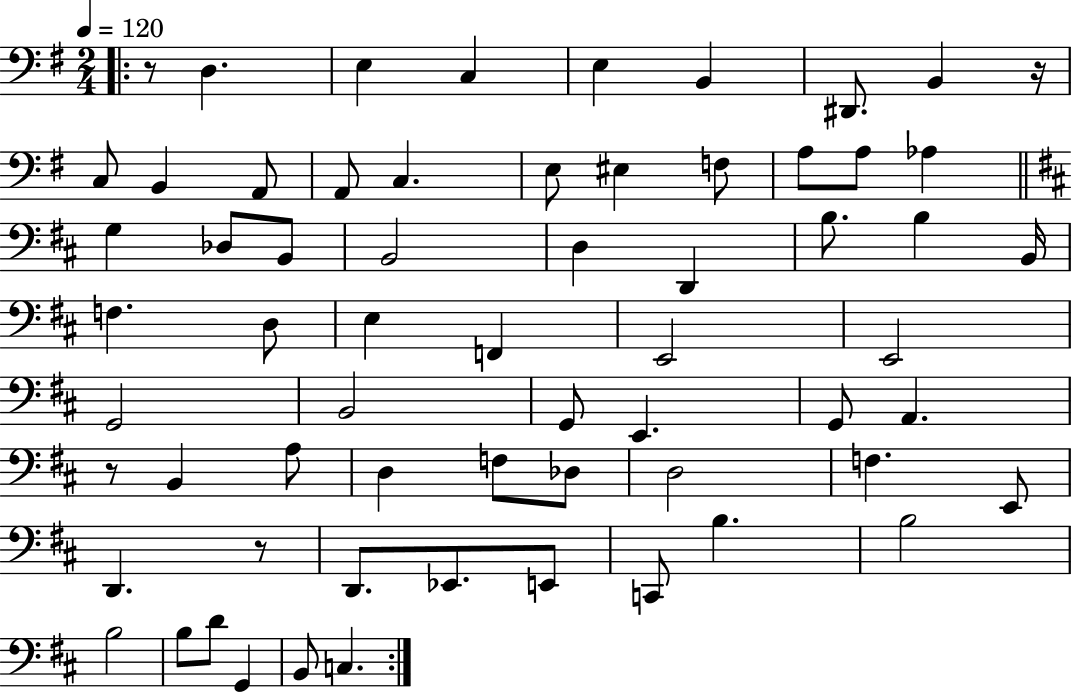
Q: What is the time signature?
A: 2/4